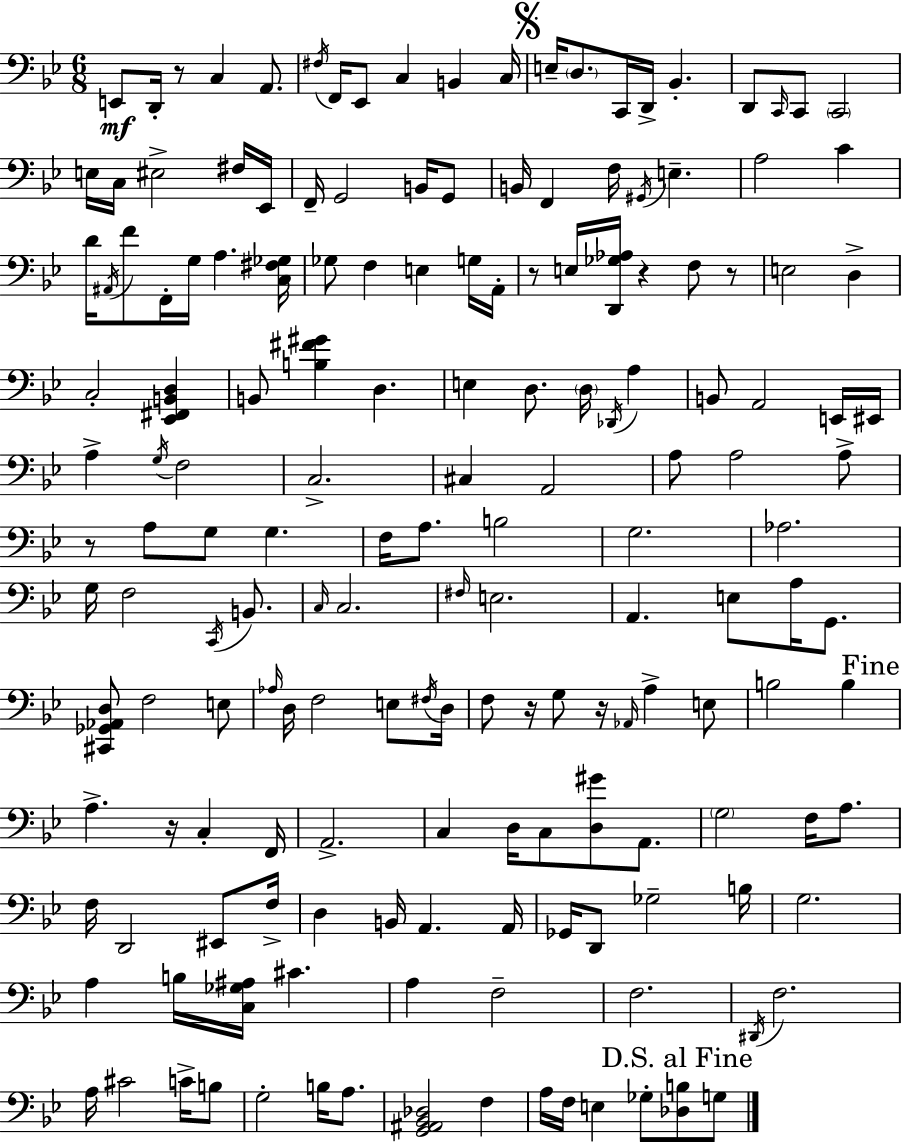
{
  \clef bass
  \numericTimeSignature
  \time 6/8
  \key g \minor
  e,8\mf d,16-. r8 c4 a,8. | \acciaccatura { fis16 } f,16 ees,8 c4 b,4 c16 | \mark \markup { \musicglyph "scripts.segno" } e16-- \parenthesize d8. c,16 d,16-> bes,4.-. | d,8 \grace { c,16 } c,8 \parenthesize c,2 | \break e16 c16 eis2-> fis16 ees,16 | f,16-- g,2 b,16 g,8 | b,16 f,4 f16 \acciaccatura { gis,16 } e4.-- | a2 c'4 | \break d'16 \acciaccatura { ais,16 } f'8 f,16-. g16 a4. <c fis ges>16 | ges8 f4 e4 g16 a,16-. | r8 e16 <d, ges aes>16 r4 f8 r8 | e2 d4-> | \break c2-. <ees, fis, b, d>4 | b,8 <b fis' gis'>4 d4. | e4 d8. \parenthesize d16 \acciaccatura { des,16 } a4 | b,8 a,2 e,16 eis,16 | \break a4-> \acciaccatura { g16 } f2 | c2.-> | cis4 a,2 | a8 a2 a8-> | \break r8 a8 g8 g4. | f16 a8. b2 | g2. | aes2. | \break g16 f2 \acciaccatura { c,16 } b,8. | \grace { c16 } c2. | \grace { fis16 } e2. | a,4. e8 a16 g,8. | \break <cis, ges, aes, d>8 f2 e8 | \grace { aes16 } d16 f2 e8 \acciaccatura { fis16 } d16 | f8 r16 g8 r16 \grace { aes,16 } a4-> e8 | b2 b4 | \break \once \override Score.RehearsalMark.break-visibility = #begin-of-line-invisible \once \override Score.RehearsalMark.self-alignment-X = #RIGHT \mark "Fine" a4.-> r16 c4-. f,16 | a,2.-> | c4 d16 c8 <d gis'>8 a,8. | \parenthesize g2 f16 a8. | \break f16 d,2 eis,8 f16-> | d4 b,16 a,4. a,16 | ges,16 d,8 ges2-- b16 | g2. | \break a4 b16 <c ges ais>16 cis'4. | a4 f2-- | f2. | \acciaccatura { dis,16 } f2. | \break a16 cis'2 c'16-> b8 | g2-. b16 a8. | <g, ais, bes, des>2 f4 | a16 f16 e4 ges8-. <des b>8 g8 | \break \once \override Score.RehearsalMark.break-visibility = #begin-of-line-invisible \once \override Score.RehearsalMark.self-alignment-X = #RIGHT \mark "D.S. al Fine" \bar "|."
}